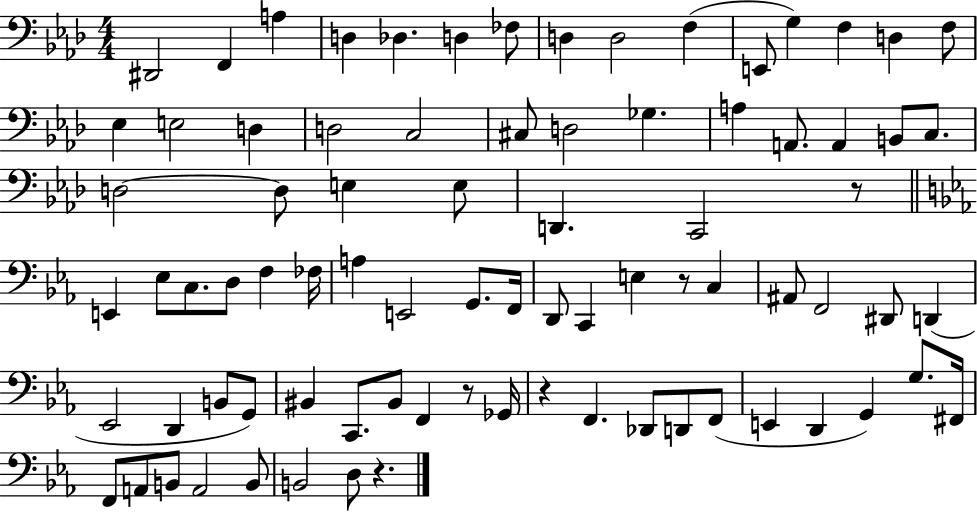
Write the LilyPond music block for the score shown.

{
  \clef bass
  \numericTimeSignature
  \time 4/4
  \key aes \major
  dis,2 f,4 a4 | d4 des4. d4 fes8 | d4 d2 f4( | e,8 g4) f4 d4 f8 | \break ees4 e2 d4 | d2 c2 | cis8 d2 ges4. | a4 a,8. a,4 b,8 c8. | \break d2~ d8 e4 e8 | d,4. c,2 r8 | \bar "||" \break \key c \minor e,4 ees8 c8. d8 f4 fes16 | a4 e,2 g,8. f,16 | d,8 c,4 e4 r8 c4 | ais,8 f,2 dis,8 d,4( | \break ees,2 d,4 b,8 g,8) | bis,4 c,8. bis,8 f,4 r8 ges,16 | r4 f,4. des,8 d,8 f,8( | e,4 d,4 g,4) g8. fis,16 | \break f,8 a,8 b,8 a,2 b,8 | b,2 d8 r4. | \bar "|."
}